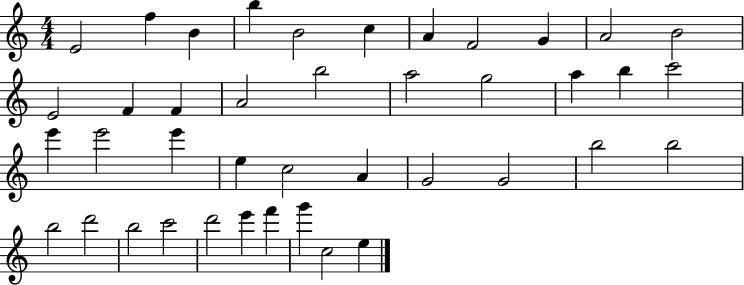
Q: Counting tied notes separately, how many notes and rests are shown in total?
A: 41